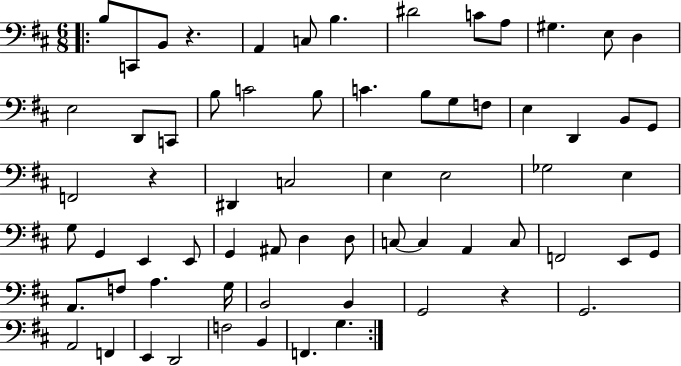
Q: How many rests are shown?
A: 3